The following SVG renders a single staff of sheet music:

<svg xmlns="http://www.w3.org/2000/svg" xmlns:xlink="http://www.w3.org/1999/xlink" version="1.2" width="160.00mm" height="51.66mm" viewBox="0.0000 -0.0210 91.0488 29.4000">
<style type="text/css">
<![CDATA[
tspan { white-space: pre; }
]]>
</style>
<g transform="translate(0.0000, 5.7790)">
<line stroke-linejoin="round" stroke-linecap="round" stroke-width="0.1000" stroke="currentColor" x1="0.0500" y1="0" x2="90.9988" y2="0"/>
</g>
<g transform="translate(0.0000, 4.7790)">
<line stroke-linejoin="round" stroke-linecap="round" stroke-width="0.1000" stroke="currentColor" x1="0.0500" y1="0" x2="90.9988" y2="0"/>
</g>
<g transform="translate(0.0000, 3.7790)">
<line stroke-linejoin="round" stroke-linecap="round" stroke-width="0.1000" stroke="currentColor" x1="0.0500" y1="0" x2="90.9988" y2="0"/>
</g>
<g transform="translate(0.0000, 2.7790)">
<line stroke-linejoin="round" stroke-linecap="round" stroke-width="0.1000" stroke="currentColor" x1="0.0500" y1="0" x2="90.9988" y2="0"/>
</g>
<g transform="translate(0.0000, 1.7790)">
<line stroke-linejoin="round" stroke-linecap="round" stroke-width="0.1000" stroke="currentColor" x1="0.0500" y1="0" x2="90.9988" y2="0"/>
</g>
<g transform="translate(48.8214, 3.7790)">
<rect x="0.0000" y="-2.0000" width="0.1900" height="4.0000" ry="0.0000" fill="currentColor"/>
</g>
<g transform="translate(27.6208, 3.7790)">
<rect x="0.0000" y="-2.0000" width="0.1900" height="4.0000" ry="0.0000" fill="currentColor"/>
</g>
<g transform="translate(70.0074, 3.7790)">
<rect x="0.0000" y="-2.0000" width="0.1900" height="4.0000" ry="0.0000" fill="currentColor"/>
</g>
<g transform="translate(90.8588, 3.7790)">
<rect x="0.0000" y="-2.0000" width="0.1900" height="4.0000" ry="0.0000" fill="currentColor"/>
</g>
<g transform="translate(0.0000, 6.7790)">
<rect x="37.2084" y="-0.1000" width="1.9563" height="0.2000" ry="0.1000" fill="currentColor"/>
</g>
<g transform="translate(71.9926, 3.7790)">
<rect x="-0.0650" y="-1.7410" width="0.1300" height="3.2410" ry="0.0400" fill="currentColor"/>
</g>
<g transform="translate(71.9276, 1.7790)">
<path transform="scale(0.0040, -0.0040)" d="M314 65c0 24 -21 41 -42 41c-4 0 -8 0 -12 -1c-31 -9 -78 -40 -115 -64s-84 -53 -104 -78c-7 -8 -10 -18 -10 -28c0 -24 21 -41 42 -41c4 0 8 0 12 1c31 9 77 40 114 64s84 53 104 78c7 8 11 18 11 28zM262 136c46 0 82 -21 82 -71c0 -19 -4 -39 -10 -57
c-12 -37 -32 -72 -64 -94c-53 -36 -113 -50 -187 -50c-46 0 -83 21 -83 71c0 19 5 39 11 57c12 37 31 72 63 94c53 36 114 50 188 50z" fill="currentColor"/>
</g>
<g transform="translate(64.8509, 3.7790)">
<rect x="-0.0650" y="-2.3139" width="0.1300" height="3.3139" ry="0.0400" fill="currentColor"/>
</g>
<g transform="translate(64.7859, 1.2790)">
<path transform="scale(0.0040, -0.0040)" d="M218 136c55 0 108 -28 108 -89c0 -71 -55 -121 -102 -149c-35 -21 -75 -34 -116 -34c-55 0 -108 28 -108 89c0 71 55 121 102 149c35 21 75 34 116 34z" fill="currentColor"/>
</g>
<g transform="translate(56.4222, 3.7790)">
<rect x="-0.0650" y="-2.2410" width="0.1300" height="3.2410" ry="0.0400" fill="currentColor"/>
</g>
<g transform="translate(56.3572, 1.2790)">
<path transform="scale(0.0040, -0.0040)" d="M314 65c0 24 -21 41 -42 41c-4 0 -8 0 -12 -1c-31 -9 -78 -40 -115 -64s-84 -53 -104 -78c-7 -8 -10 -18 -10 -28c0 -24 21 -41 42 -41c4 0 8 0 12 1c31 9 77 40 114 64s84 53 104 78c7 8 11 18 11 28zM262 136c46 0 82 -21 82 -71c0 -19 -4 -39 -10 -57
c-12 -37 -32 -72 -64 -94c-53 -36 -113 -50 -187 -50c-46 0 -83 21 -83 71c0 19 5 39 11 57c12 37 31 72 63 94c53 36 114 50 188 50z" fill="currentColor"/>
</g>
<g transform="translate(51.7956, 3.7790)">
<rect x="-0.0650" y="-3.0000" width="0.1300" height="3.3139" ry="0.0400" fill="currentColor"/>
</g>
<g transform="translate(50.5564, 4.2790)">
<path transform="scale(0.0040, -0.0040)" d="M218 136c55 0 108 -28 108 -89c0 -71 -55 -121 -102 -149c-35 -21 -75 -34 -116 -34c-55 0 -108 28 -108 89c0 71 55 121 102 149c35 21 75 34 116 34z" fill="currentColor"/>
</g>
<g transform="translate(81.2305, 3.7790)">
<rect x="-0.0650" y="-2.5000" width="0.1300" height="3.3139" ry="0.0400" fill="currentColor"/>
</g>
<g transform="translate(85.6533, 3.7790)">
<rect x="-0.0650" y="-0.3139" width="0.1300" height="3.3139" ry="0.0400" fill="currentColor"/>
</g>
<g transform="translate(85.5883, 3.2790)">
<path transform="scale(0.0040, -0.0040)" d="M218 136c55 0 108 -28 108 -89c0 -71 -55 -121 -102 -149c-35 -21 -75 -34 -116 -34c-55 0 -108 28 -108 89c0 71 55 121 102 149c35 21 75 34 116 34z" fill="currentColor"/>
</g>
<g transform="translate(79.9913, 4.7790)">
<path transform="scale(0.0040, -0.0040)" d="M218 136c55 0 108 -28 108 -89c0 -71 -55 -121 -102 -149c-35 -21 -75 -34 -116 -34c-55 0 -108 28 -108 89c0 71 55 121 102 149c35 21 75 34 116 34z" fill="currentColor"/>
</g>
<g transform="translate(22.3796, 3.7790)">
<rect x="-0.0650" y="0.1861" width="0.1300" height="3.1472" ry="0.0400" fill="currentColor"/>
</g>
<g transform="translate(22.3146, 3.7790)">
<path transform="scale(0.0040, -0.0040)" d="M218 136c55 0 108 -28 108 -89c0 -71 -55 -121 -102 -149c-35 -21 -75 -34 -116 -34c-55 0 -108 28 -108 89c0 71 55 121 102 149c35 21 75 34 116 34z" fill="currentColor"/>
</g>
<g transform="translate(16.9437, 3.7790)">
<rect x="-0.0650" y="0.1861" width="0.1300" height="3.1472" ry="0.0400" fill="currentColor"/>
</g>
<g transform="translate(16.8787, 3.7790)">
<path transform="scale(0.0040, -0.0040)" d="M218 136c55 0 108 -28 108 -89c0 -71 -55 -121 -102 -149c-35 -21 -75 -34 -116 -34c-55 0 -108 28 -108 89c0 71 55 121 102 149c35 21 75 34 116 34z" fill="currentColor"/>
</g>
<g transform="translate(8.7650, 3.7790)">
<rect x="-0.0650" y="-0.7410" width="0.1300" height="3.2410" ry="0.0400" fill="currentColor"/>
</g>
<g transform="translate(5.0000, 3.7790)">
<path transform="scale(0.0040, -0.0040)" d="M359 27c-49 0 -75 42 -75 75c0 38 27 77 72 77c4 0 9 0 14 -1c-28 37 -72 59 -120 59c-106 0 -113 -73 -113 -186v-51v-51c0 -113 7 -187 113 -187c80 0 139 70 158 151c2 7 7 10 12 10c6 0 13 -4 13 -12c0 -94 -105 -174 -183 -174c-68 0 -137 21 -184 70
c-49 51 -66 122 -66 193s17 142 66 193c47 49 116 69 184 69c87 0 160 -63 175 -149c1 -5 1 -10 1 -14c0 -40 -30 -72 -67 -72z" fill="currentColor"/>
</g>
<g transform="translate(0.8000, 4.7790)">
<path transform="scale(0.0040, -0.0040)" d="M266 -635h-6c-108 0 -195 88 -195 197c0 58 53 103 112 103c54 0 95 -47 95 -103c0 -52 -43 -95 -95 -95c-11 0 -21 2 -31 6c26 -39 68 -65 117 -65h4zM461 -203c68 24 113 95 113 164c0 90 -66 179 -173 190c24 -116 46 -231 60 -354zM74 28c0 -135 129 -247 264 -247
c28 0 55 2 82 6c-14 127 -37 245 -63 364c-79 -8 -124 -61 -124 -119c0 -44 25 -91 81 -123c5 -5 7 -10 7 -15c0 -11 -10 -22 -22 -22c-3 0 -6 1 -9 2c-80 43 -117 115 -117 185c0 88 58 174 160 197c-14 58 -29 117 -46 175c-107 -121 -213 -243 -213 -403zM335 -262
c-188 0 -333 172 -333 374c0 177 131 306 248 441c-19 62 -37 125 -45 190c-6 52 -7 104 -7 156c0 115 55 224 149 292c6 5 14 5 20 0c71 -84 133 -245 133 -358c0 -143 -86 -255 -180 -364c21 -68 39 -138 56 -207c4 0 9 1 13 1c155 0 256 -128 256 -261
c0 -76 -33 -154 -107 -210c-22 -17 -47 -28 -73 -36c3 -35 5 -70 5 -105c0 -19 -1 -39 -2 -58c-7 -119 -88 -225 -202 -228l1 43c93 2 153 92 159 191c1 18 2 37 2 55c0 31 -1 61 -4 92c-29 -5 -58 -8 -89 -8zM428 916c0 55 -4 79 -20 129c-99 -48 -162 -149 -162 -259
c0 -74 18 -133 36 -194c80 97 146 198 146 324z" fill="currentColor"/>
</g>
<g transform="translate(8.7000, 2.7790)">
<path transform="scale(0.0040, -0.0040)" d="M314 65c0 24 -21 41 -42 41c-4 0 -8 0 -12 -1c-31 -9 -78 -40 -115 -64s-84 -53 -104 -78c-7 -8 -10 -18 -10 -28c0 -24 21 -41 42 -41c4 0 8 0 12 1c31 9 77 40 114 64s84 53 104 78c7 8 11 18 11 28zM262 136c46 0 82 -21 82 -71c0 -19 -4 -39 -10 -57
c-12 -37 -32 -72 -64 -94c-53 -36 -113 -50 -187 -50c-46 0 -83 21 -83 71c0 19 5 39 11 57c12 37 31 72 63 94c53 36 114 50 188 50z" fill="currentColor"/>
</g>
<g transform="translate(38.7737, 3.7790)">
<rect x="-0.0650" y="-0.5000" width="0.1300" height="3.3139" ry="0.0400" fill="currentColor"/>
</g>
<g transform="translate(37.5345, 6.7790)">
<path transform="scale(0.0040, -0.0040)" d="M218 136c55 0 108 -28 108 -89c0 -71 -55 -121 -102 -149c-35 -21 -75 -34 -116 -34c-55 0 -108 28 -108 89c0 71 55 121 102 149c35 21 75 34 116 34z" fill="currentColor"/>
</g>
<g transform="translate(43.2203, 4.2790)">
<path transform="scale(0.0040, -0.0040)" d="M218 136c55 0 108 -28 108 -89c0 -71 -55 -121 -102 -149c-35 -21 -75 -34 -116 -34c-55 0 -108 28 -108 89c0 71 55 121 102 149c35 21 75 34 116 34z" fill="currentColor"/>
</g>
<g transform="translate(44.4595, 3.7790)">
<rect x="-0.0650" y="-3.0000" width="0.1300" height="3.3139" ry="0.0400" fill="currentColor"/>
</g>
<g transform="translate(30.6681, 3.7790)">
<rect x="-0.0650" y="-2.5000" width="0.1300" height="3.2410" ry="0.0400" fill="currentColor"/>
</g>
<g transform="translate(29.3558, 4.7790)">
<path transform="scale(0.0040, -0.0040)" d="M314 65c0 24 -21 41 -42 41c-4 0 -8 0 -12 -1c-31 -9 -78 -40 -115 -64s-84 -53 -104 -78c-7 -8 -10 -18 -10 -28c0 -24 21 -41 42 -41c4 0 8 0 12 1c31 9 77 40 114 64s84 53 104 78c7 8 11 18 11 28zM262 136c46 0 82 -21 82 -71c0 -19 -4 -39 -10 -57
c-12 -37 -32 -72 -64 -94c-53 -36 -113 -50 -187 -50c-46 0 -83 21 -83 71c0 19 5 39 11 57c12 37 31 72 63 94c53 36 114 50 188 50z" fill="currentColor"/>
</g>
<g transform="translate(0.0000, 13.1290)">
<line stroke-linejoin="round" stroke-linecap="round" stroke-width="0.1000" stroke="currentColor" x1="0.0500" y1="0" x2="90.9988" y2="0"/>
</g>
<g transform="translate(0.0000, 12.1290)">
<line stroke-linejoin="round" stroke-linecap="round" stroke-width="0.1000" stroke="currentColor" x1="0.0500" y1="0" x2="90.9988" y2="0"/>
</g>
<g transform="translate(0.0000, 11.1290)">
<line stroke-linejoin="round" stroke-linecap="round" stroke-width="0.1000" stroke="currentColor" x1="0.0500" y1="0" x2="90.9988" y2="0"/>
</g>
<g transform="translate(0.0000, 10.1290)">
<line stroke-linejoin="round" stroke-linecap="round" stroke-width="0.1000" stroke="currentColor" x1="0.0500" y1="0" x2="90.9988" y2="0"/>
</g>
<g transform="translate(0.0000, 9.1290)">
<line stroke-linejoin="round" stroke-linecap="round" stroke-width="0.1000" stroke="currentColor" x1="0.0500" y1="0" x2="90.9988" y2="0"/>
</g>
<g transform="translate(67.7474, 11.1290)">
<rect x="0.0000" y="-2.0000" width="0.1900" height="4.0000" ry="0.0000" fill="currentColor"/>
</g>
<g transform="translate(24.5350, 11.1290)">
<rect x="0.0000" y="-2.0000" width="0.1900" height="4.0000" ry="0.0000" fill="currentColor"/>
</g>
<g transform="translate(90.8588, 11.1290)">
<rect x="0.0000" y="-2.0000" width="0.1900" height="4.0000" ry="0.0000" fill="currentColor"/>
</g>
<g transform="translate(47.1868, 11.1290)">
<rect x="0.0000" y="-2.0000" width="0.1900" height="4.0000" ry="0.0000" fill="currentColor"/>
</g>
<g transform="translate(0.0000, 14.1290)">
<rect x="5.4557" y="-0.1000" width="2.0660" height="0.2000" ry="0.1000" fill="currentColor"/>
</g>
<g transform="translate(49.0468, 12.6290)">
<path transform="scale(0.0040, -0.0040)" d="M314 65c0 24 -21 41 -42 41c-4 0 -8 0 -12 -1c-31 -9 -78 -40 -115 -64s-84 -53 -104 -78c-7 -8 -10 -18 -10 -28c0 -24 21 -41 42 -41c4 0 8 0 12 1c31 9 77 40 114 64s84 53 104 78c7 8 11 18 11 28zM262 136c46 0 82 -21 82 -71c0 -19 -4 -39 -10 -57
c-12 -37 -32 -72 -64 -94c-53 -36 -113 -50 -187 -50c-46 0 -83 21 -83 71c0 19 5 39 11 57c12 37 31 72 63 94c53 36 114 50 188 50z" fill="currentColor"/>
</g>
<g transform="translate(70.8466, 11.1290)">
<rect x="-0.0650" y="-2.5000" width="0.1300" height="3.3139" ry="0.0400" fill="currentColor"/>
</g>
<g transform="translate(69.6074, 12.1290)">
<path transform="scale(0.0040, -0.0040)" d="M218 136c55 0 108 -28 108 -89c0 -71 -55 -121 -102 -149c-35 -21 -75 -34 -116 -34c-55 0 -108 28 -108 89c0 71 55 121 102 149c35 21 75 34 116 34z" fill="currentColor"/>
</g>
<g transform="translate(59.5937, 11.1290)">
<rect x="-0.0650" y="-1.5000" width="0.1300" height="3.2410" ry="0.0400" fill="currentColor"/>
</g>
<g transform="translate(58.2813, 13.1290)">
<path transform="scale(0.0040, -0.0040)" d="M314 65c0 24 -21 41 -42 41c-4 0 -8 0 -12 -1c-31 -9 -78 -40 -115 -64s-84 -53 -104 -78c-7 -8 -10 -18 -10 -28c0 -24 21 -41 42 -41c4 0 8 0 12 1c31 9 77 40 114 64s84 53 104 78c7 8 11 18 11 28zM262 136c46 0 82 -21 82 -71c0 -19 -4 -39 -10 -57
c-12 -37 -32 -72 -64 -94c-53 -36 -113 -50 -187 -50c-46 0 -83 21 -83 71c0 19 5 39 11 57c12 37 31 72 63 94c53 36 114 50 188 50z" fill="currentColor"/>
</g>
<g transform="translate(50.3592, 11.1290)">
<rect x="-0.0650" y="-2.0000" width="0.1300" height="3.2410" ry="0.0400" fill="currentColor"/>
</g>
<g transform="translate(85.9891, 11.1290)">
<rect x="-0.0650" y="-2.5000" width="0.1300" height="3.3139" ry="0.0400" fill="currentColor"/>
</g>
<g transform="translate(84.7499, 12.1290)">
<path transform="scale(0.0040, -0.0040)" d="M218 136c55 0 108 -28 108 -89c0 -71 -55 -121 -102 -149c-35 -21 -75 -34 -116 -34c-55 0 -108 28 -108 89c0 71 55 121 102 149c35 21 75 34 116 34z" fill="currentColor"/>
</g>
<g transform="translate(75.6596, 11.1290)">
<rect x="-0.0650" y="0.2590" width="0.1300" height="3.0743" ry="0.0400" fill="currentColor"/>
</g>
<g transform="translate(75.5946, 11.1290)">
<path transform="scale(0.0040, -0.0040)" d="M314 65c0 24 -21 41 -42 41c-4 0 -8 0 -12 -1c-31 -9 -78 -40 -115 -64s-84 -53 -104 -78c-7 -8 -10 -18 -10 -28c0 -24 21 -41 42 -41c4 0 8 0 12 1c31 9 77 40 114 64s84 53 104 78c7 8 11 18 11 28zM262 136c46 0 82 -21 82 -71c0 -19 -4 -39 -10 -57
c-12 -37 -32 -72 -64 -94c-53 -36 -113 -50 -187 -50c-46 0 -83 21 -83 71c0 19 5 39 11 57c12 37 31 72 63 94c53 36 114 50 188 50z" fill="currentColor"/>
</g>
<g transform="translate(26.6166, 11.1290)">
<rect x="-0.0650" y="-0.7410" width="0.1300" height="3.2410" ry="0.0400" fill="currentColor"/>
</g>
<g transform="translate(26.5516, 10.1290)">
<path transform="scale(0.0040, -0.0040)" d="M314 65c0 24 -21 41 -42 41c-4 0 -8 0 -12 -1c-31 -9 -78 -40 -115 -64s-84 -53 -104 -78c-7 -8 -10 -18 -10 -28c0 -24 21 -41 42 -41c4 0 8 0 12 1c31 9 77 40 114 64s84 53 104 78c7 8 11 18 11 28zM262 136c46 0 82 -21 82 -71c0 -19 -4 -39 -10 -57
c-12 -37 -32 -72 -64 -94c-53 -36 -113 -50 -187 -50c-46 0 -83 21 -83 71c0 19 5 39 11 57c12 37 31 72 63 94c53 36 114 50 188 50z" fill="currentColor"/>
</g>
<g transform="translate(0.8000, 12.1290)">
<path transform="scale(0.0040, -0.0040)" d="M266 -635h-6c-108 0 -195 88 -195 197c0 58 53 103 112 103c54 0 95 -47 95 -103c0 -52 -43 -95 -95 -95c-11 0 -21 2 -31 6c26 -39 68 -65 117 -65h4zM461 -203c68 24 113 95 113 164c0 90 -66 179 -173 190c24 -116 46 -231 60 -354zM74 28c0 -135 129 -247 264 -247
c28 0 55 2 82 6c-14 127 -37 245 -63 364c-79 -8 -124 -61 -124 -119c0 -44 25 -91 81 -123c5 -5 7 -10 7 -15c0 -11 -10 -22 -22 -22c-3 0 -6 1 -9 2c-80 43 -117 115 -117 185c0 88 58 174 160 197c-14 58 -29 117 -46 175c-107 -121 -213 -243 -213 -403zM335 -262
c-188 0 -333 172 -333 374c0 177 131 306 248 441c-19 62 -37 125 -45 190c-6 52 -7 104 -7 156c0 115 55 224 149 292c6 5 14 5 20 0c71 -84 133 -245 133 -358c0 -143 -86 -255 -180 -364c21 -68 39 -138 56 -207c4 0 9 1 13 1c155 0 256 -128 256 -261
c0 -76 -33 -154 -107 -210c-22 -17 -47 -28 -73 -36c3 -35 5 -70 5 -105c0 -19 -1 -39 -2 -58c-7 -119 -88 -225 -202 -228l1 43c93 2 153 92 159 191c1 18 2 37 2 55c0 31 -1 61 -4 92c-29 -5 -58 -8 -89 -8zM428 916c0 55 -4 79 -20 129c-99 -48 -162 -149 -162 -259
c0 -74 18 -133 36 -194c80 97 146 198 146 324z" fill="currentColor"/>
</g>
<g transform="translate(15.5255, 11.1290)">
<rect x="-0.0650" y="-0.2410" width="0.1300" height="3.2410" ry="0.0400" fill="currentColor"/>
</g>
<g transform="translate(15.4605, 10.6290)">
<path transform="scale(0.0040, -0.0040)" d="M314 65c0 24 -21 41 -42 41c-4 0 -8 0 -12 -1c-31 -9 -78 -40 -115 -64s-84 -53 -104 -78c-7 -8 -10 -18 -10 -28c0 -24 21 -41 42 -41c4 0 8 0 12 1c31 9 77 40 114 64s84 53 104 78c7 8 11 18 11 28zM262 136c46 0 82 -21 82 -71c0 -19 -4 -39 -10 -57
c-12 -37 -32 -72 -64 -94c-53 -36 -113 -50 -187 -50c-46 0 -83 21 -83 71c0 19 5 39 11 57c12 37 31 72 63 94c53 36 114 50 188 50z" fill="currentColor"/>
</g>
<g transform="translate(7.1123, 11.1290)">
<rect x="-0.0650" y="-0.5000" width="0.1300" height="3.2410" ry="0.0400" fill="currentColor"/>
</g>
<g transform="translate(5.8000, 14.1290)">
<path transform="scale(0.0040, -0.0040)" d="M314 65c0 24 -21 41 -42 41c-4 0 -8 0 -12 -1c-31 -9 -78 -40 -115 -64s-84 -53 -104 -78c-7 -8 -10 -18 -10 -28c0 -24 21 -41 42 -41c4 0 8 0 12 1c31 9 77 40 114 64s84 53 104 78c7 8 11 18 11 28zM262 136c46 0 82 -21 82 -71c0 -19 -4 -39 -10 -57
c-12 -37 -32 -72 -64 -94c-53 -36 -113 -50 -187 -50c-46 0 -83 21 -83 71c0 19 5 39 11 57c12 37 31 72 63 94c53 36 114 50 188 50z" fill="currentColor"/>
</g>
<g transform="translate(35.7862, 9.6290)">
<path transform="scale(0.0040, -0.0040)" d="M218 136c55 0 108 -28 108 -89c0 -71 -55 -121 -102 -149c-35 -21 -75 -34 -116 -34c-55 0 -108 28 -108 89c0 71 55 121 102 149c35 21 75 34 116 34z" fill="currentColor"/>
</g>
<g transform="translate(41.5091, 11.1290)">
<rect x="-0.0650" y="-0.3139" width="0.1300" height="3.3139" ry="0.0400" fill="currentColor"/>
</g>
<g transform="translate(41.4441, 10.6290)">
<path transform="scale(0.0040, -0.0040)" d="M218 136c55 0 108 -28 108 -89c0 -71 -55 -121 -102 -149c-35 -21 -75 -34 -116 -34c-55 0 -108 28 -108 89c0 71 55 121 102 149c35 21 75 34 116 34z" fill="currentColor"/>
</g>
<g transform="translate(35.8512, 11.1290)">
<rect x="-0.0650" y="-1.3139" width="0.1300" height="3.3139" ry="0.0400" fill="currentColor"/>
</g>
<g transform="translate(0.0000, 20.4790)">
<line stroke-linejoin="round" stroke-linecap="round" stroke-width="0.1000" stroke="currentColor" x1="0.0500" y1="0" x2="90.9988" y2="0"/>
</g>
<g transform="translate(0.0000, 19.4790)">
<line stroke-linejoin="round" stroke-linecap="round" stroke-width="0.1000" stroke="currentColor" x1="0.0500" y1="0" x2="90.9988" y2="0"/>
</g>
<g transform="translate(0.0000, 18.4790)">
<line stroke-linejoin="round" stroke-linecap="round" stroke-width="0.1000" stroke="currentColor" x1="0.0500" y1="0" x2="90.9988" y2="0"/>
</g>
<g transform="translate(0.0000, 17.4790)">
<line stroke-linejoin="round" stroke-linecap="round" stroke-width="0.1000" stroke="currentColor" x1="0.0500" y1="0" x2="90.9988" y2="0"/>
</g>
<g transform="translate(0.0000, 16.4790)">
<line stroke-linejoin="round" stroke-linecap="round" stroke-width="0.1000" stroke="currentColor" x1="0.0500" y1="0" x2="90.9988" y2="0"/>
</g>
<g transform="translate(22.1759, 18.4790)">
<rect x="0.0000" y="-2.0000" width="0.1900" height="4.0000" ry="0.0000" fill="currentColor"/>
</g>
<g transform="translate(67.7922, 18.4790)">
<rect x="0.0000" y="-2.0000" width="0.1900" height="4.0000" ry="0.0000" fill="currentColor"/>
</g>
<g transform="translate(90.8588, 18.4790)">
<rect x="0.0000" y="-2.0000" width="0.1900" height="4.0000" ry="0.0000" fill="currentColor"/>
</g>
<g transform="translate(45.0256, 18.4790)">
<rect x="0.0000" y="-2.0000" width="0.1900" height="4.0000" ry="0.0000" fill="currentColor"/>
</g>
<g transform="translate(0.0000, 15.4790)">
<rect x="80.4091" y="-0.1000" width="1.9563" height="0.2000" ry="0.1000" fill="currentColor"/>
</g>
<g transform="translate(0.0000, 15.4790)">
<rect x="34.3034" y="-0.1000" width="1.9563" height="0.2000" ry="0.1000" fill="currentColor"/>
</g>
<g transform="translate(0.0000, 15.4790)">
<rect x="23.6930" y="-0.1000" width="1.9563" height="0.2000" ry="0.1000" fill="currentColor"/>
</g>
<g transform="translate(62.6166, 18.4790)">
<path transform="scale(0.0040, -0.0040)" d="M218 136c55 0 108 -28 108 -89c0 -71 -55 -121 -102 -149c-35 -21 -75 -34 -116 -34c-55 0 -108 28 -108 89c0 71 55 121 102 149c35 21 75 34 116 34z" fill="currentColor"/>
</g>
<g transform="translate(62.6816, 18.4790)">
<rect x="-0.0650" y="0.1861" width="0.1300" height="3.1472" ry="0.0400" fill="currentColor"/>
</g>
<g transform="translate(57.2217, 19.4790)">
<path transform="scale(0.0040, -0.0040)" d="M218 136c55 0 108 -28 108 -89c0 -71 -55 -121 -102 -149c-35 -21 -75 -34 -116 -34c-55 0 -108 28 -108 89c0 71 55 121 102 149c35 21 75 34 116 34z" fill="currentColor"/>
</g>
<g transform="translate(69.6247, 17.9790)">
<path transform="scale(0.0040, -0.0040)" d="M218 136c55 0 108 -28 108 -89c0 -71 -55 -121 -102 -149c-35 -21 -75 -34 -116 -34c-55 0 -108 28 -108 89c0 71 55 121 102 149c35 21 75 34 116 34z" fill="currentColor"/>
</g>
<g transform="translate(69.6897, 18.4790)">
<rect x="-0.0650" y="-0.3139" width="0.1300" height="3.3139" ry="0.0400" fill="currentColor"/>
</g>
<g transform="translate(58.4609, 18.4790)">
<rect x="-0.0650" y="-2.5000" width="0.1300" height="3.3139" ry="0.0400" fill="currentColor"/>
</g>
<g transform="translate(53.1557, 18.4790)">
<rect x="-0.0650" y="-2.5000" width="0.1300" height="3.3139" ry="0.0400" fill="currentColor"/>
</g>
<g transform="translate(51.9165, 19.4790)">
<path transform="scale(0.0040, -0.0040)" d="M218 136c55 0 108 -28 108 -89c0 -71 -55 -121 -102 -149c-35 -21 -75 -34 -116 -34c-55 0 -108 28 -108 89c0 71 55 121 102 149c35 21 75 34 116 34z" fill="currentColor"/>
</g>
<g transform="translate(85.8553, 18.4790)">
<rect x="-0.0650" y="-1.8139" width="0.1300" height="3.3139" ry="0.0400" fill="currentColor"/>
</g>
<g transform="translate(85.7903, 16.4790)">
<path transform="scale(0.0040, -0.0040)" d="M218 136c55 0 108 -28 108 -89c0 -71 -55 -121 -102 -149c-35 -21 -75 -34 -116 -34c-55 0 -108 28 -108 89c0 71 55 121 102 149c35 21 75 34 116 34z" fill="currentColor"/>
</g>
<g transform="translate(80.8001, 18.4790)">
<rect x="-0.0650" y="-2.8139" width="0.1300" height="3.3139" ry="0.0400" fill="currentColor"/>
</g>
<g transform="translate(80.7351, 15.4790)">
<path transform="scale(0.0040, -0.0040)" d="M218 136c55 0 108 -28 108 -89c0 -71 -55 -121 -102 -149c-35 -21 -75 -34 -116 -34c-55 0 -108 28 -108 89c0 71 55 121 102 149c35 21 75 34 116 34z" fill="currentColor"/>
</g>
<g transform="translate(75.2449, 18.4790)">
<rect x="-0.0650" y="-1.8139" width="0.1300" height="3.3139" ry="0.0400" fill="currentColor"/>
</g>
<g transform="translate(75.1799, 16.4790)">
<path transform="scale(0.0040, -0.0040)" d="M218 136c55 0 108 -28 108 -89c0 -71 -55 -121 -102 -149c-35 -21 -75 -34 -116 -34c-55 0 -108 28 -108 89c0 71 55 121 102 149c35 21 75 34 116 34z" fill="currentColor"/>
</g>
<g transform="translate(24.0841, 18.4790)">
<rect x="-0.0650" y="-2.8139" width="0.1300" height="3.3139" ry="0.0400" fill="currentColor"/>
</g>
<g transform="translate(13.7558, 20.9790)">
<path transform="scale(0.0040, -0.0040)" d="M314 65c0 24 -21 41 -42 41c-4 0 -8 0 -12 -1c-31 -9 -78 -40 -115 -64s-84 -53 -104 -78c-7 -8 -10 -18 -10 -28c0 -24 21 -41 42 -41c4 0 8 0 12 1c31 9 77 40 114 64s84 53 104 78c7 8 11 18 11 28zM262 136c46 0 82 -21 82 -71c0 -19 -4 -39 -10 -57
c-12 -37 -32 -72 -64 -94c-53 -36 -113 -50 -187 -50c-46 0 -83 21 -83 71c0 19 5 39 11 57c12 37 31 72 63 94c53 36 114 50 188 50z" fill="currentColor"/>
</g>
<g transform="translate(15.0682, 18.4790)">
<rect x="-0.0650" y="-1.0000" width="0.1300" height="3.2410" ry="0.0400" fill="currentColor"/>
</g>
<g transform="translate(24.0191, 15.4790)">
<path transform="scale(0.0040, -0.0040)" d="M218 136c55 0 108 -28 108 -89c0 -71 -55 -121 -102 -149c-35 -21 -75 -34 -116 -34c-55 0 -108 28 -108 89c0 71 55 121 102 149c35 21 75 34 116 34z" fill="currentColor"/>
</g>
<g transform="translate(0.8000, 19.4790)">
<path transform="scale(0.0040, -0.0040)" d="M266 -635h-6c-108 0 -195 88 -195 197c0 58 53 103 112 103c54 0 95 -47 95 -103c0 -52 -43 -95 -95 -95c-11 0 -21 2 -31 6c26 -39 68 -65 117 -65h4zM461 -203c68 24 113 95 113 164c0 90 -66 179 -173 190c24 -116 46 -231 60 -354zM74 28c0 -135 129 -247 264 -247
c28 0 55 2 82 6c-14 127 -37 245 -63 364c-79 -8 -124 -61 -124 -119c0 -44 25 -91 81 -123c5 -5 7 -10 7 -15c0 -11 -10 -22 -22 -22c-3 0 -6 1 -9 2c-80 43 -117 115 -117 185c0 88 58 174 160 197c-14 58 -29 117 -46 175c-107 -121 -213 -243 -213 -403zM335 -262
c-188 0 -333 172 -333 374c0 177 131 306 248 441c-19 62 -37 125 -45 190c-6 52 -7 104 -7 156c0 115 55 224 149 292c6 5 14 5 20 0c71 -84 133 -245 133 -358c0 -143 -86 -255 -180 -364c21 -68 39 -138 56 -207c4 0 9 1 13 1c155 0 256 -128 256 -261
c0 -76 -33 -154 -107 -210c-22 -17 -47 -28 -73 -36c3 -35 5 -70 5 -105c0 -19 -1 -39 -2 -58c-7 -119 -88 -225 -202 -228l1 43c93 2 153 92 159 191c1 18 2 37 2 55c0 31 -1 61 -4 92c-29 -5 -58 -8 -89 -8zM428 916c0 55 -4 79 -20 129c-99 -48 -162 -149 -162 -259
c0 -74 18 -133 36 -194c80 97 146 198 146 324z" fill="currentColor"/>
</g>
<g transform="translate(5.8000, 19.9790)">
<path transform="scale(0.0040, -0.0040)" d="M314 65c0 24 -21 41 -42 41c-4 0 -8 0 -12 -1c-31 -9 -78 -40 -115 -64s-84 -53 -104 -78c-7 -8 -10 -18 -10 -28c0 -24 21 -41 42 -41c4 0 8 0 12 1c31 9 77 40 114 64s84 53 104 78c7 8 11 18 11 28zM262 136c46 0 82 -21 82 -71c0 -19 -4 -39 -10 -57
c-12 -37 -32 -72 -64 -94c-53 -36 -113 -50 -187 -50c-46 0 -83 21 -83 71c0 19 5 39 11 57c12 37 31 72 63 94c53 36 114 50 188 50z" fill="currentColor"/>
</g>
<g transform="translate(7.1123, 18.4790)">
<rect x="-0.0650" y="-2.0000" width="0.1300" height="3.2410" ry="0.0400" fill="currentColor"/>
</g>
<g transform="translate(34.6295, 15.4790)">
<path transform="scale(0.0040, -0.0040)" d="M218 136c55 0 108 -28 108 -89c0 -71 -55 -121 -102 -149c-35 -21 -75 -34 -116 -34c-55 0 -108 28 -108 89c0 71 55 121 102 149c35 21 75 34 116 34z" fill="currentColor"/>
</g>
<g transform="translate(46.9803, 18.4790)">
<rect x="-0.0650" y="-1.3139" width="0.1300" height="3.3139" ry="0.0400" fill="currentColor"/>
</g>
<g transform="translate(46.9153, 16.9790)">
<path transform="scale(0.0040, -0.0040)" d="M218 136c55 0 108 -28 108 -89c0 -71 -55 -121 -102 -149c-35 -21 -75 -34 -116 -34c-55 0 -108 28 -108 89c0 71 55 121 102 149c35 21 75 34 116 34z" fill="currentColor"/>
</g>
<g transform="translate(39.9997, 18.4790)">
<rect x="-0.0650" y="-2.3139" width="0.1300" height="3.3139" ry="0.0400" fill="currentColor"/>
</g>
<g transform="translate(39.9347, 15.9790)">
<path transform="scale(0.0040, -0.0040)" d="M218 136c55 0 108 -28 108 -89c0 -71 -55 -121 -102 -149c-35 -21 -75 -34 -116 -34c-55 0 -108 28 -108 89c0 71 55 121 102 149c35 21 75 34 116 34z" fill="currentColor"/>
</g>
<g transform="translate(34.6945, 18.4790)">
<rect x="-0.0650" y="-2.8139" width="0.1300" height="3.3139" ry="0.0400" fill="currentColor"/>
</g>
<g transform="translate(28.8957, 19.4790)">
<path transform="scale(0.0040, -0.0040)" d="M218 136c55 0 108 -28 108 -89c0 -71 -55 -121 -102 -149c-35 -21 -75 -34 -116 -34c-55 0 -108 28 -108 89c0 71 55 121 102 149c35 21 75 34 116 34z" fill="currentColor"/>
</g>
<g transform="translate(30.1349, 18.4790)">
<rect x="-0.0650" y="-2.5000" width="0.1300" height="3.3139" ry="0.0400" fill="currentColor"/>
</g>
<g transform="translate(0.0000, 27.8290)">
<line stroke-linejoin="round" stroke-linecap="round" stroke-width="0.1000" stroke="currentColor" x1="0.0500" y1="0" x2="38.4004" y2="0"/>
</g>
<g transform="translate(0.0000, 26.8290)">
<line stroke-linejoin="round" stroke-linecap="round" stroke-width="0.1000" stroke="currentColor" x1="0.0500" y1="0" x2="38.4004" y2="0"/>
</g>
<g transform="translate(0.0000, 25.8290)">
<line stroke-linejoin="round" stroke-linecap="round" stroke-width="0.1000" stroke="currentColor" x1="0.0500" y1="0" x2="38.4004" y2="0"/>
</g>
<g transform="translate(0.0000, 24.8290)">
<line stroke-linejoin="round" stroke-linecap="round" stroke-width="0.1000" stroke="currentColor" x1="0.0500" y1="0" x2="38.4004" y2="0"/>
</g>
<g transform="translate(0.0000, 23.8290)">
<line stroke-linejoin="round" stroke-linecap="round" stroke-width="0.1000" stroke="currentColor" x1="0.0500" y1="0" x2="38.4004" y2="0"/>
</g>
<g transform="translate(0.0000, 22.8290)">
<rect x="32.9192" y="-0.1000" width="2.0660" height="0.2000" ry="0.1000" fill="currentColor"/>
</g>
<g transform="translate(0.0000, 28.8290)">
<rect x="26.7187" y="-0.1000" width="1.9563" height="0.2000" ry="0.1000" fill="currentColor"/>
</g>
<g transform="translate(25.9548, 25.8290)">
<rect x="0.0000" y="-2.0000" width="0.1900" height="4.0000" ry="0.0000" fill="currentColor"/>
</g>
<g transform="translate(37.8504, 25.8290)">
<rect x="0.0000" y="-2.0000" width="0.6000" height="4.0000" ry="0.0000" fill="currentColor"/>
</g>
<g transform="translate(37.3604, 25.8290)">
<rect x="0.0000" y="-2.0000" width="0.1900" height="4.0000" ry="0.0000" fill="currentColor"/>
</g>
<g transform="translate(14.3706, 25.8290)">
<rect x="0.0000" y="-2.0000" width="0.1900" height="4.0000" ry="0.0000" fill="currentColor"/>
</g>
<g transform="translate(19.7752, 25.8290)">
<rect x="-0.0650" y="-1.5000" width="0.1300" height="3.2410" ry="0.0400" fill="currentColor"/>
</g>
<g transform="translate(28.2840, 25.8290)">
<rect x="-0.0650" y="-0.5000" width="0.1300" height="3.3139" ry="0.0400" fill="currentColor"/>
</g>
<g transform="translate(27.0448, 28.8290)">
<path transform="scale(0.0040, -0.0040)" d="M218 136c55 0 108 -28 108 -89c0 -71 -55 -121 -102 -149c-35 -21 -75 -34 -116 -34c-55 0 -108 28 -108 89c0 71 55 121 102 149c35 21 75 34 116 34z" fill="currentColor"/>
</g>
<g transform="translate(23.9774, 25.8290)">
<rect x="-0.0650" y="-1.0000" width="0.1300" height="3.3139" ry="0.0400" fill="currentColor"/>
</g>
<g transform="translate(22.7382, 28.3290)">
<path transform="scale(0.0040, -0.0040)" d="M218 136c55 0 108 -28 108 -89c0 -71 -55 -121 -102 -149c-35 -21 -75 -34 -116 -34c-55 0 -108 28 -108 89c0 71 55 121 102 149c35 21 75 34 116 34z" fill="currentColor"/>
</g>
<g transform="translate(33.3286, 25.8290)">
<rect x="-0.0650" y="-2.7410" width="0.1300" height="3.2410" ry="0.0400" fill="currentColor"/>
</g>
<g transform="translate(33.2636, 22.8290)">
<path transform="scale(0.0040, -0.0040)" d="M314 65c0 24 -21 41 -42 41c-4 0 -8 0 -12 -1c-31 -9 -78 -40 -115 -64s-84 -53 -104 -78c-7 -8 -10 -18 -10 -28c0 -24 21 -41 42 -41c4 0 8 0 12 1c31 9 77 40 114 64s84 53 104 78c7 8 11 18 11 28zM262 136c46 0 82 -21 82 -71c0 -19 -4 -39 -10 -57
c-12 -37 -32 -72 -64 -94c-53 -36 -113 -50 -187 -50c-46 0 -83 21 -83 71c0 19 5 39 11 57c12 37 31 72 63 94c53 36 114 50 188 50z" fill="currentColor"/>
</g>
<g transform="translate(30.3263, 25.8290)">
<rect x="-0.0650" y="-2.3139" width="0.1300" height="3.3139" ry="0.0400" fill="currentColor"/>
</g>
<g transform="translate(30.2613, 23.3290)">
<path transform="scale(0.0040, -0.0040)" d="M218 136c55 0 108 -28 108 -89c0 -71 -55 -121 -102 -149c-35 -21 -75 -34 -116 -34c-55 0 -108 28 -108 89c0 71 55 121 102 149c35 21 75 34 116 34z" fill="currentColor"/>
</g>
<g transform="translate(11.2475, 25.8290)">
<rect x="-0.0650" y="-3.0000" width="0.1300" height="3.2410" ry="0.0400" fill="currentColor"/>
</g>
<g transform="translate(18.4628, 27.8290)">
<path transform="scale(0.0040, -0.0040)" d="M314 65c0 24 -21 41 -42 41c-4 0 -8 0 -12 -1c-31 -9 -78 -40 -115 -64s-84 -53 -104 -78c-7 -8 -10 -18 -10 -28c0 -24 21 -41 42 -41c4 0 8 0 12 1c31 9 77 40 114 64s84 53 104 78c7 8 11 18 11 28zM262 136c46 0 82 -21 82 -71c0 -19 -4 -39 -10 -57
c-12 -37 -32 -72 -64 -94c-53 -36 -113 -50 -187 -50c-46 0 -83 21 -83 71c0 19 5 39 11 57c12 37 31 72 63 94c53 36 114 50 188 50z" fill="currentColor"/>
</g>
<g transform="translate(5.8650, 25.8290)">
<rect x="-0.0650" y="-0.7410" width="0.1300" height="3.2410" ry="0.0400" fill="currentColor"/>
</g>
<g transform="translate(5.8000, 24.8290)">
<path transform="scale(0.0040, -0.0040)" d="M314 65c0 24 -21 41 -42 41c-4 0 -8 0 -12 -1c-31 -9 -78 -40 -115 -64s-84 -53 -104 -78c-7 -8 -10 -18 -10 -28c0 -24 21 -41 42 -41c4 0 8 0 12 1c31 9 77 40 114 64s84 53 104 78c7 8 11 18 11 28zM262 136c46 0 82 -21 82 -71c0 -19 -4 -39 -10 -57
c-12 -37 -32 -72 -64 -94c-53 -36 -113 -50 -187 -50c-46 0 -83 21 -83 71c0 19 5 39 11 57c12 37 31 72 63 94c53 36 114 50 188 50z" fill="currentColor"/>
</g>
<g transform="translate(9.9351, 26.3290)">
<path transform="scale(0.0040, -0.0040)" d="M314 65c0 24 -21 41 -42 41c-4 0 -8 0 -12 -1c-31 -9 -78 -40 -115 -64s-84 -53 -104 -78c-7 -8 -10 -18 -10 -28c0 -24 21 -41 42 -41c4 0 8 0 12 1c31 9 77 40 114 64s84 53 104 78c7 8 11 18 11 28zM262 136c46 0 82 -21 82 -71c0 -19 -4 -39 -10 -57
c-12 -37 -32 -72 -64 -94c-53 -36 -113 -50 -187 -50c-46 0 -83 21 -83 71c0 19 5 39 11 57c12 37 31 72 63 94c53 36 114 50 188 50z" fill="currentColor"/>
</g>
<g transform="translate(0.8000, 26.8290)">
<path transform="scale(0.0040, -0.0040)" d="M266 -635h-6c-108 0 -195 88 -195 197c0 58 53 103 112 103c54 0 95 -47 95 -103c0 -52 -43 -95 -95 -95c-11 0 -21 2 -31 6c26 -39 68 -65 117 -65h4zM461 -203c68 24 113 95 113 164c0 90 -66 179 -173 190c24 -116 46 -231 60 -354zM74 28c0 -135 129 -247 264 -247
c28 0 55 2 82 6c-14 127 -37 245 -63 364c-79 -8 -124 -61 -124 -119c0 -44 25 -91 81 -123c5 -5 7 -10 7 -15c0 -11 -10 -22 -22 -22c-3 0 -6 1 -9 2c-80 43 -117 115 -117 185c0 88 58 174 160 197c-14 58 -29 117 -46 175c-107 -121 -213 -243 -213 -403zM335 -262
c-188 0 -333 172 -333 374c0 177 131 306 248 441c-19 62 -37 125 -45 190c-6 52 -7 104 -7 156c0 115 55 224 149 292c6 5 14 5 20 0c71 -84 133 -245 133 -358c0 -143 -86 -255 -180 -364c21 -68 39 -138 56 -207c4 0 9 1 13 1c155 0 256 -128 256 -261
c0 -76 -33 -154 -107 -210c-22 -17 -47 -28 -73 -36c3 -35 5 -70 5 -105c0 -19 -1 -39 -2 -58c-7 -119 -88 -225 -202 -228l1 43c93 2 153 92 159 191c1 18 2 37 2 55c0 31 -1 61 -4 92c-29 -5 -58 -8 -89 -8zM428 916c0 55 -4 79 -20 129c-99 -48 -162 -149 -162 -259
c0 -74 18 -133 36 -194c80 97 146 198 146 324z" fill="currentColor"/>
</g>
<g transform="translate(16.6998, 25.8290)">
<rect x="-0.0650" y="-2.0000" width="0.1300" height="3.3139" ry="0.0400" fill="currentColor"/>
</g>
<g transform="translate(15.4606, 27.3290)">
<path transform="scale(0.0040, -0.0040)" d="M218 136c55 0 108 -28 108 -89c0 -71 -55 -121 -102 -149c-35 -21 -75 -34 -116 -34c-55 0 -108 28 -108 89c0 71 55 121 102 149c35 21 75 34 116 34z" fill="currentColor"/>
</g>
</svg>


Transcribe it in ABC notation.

X:1
T:
M:C
L:1/8
K:C
d4 B2 B2 | G4 C2 A2 | A2 g4 g2 | f4 G2 c2 |
C4 c4 | d4 e2 c2 | F4 E4 | G2 B4 G2 |
F4 D4 | a2 G2 a2 g2 | e2 G2 G2 B2 | c2 f2 a2 f2 |
d4 A4 | F2 E4 D2 | C2 g2 a4 |]